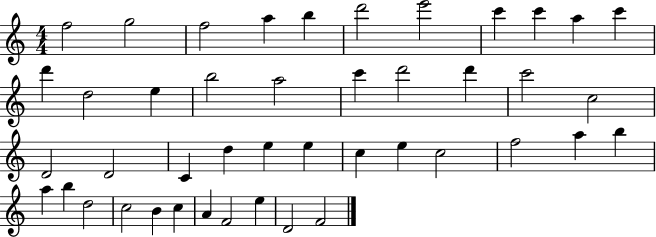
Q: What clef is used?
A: treble